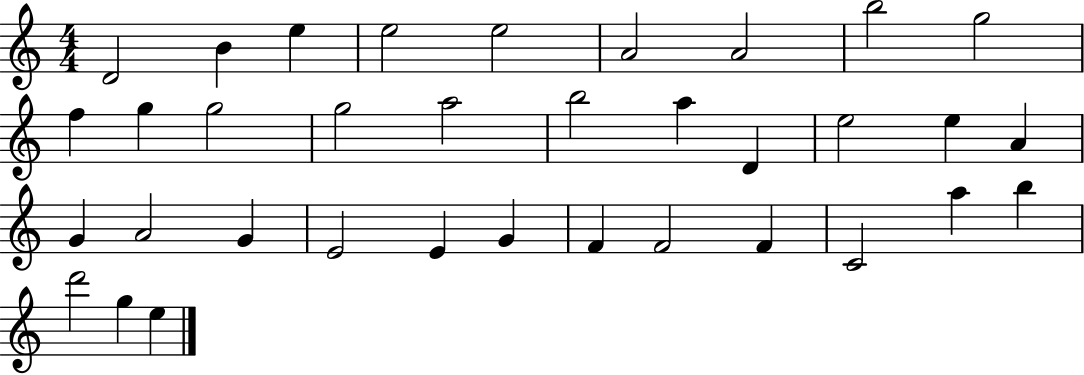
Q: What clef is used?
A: treble